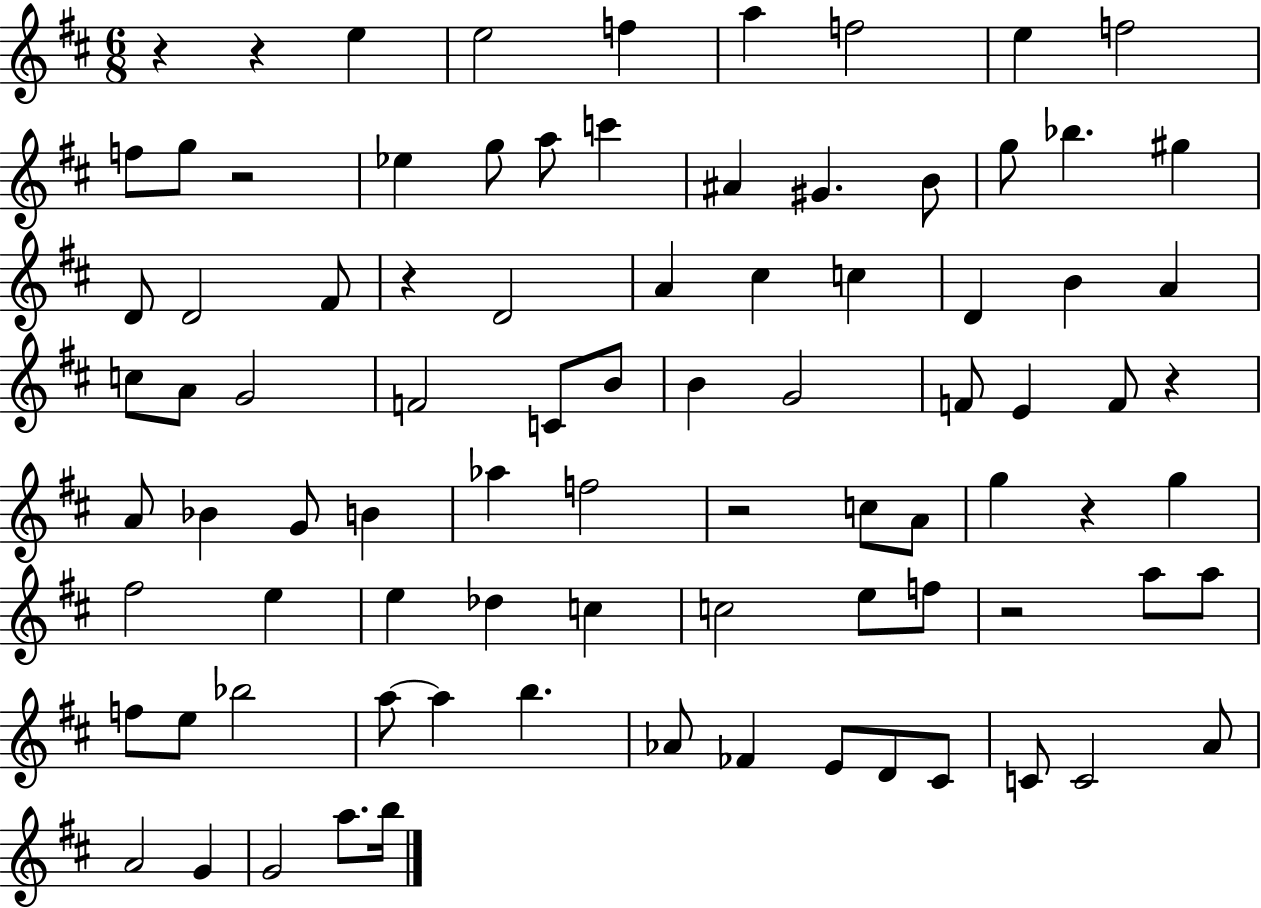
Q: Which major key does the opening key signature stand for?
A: D major